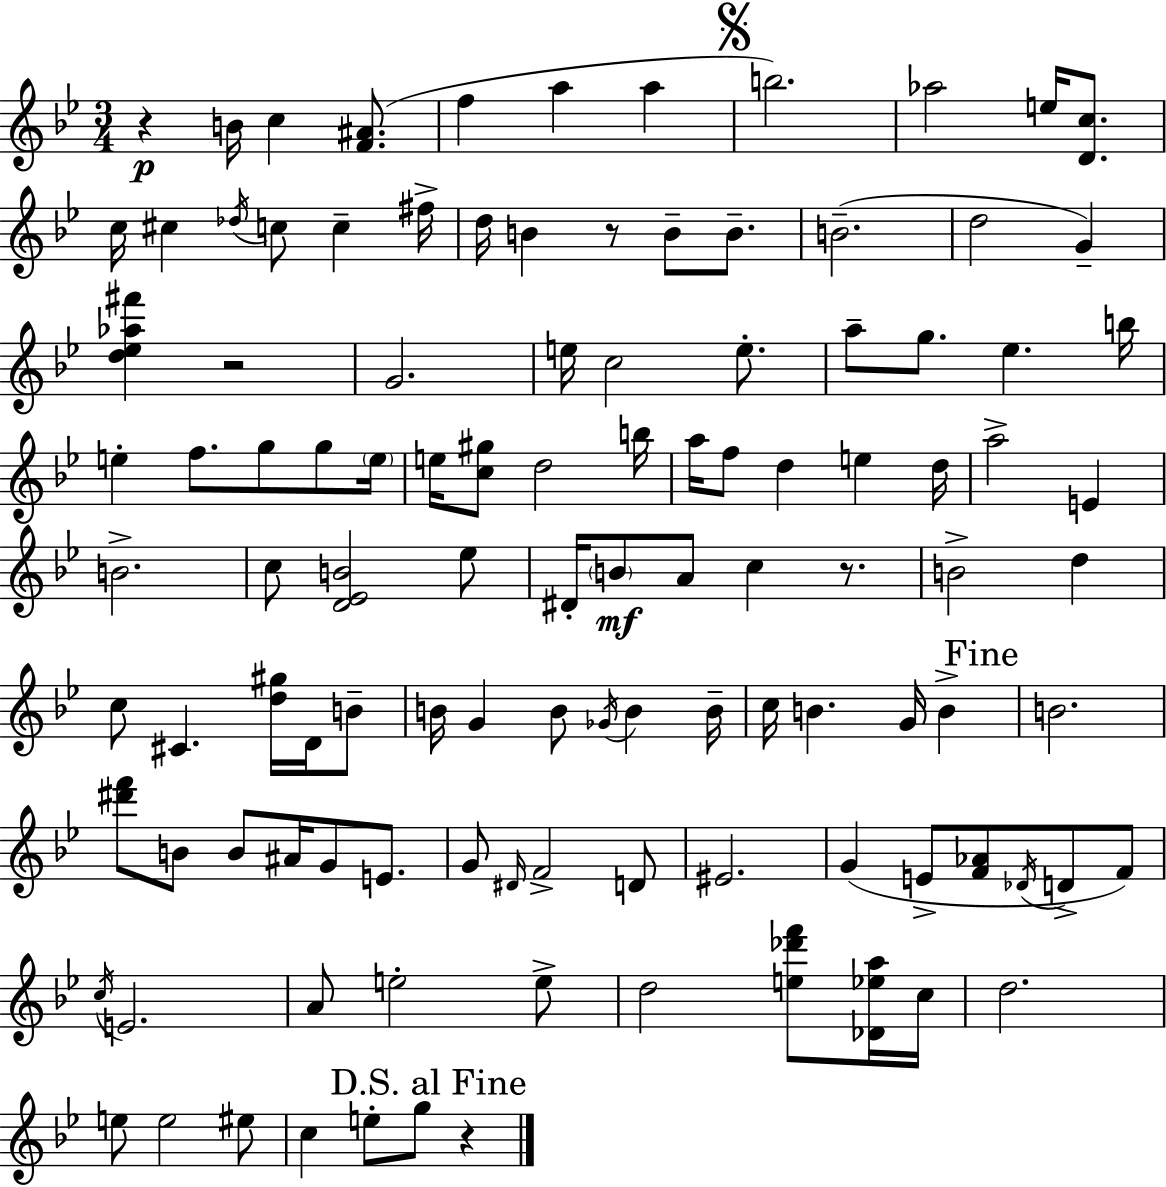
{
  \clef treble
  \numericTimeSignature
  \time 3/4
  \key g \minor
  r4\p b'16 c''4 <f' ais'>8.( | f''4 a''4 a''4 | \mark \markup { \musicglyph "scripts.segno" } b''2.) | aes''2 e''16 <d' c''>8. | \break c''16 cis''4 \acciaccatura { des''16 } c''8 c''4-- fis''16-> | d''16 b'4 r8 b'8-- b'8.-- | b'2.--( | d''2 g'4--) | \break <d'' ees'' aes'' fis'''>4 r2 | g'2. | e''16 c''2 e''8.-. | a''8-- g''8. ees''4. b''16 | \break e''4-. f''8. g''8 g''8 \parenthesize e''16 | e''16 <c'' gis''>8 d''2 b''16 | a''16 f''8 d''4 e''4 d''16 | a''2-> e'4 | \break b'2.-> | c''8 <d' ees' b'>2 ees''8 | dis'16-. \parenthesize b'8\mf a'8 c''4 r8. | b'2-> d''4 | \break c''8 cis'4. <d'' gis''>16 d'16 b'8-- | b'16 g'4 b'8 \acciaccatura { ges'16 } b'4 b'16-- | c''16 b'4. g'16 b'4-> | \once \override Score.RehearsalMark.break-visibility = #begin-of-line-invisible \once \override Score.RehearsalMark.self-alignment-X = #RIGHT \mark "Fine" b'2. | \break <dis''' f'''>8 b'8 b'8 ais'16 g'8 e'8. | g'8 \grace { dis'16 } f'2-> d'8 | eis'2. | g'4( e'8-> <f' aes'>8 \acciaccatura { des'16 } d'8-> f'8) | \break \acciaccatura { c''16 } e'2. | a'8 e''2-. e''8-> | d''2 <e'' des''' f'''>8 <des' ees'' a''>16 c''16 | d''2. | \break e''8 e''2 eis''8 | c''4 e''8-. g''8 r4 | \once \override Score.RehearsalMark.break-visibility = #begin-of-line-invisible \once \override Score.RehearsalMark.self-alignment-X = #RIGHT \mark "D.S. al Fine" \bar "|."
}